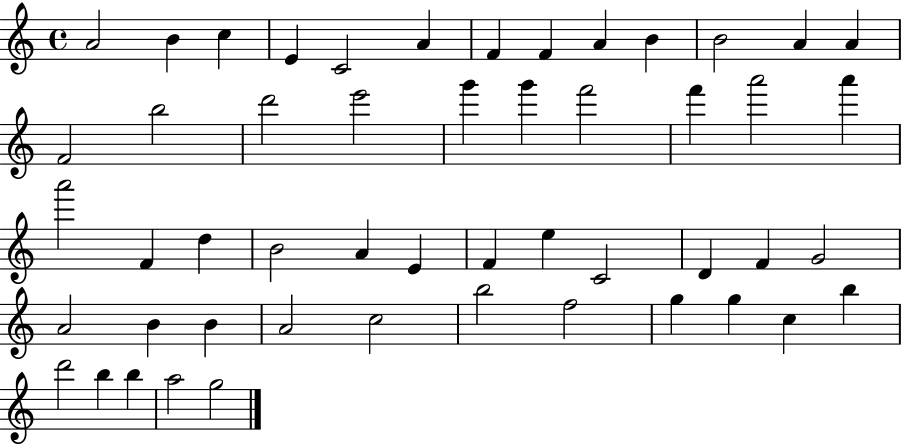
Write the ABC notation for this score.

X:1
T:
M:C
L:1/8
K:C
A4 B2 c2 | E2 C4 A2 | F2 F2 A2 B2 | B4 A2 A2 |
F4 b4 | d'4 e'4 | g'2 g'2 f'4 | f'2 a'4 a'2 |
a'4 F2 d2 | B4 A2 E2 | F2 e2 C4 | D2 F2 G4 |
A4 B2 B2 | A4 c4 | b4 f4 | g2 g2 c2 b2 |
d'4 b2 b2 | a4 g4 |]